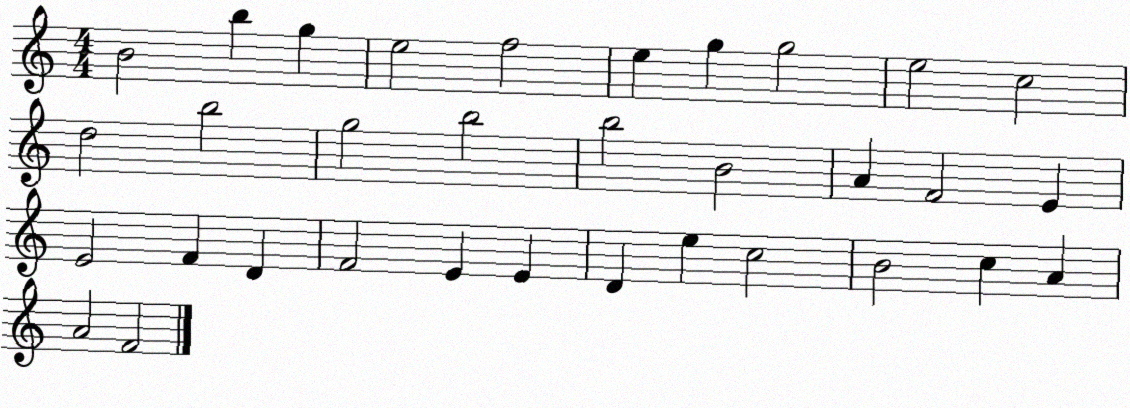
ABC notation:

X:1
T:
M:4/4
L:1/8
K:C
B4 b2 g2 | e4 f4 | e2 g2 g4 | e4 c4 |
d4 b4 | g4 b4 | b4 B4 | A2 F4 E2 |
E4 F2 D2 | F4 E2 E2 | D2 e2 c4 | B4 c2 A2 |
A4 F4 |]